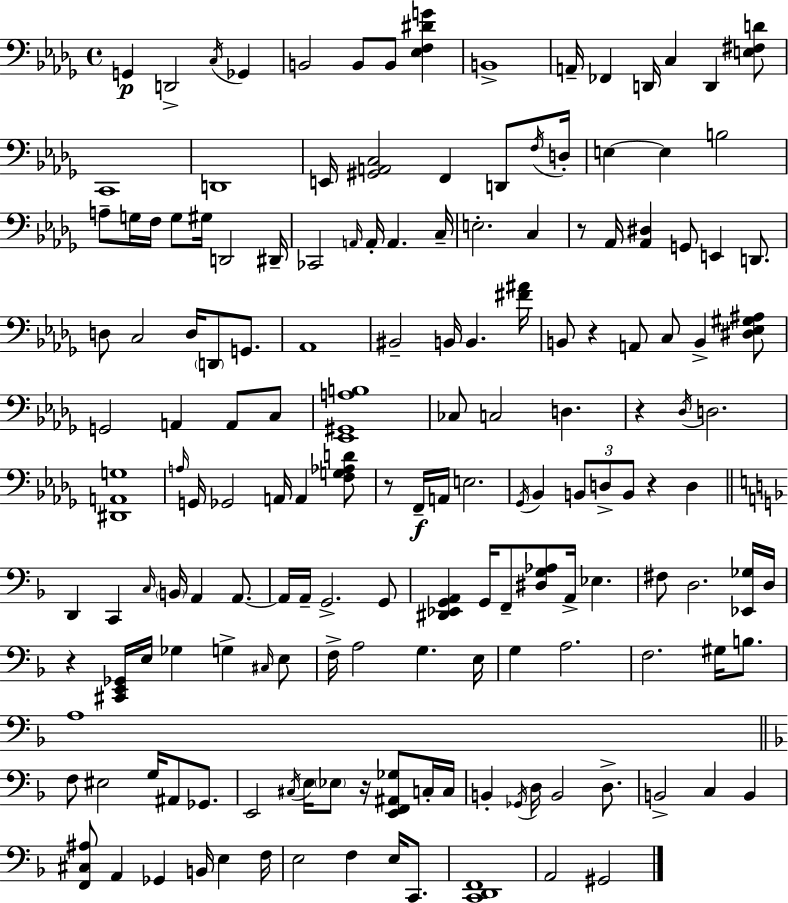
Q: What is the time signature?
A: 4/4